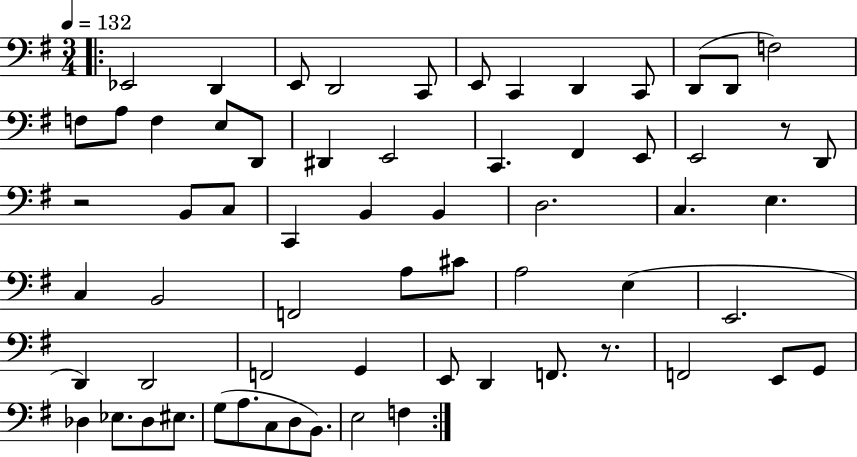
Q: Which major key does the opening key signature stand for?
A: G major